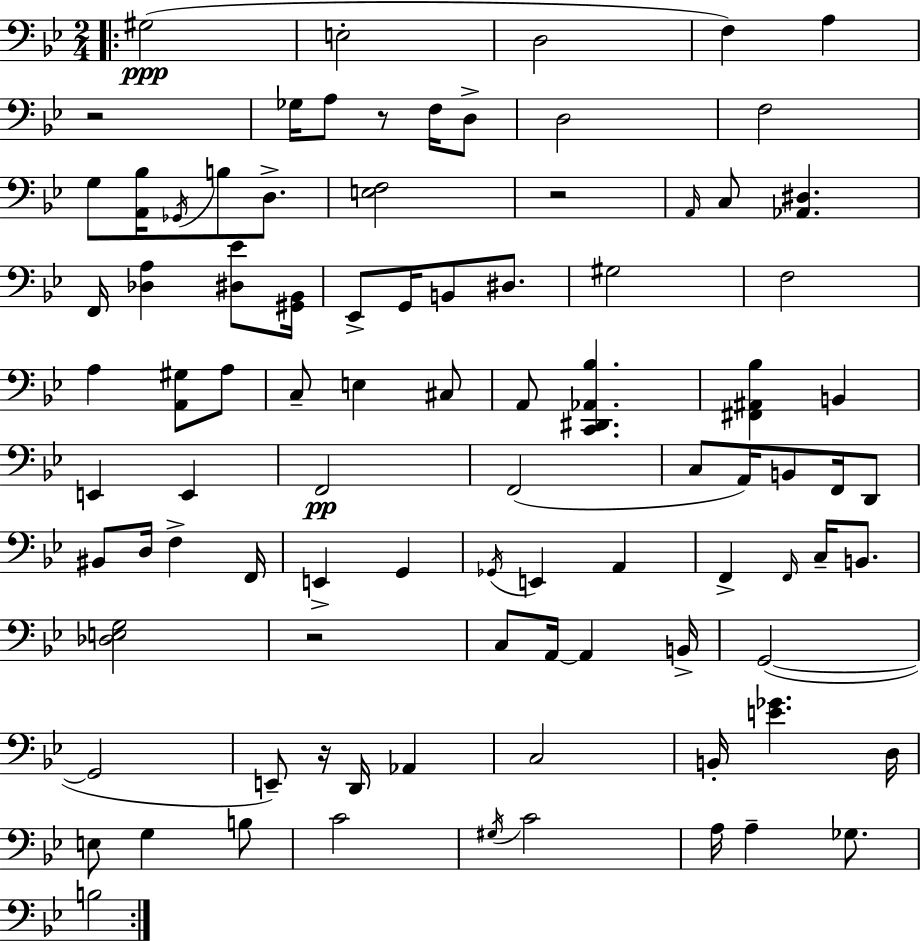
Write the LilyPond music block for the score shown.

{
  \clef bass
  \numericTimeSignature
  \time 2/4
  \key bes \major
  \repeat volta 2 { \bar ".|:" gis2(\ppp | e2-. | d2 | f4) a4 | \break r2 | ges16 a8 r8 f16 d8-> | d2 | f2 | \break g8 <a, bes>16 \acciaccatura { ges,16 } b8 d8.-> | <e f>2 | r2 | \grace { a,16 } c8 <aes, dis>4. | \break f,16 <des a>4 <dis ees'>8 <gis, bes,>16 | ees,8-> g,16 b,8 dis8. | gis2 | f2 | \break a4 <a, gis>8 a8 | c8-- e4 cis8 | a,8 <c, dis, aes, bes>4. | <fis, ais, bes>4 b,4 | \break e,4 e,4 | f,2\pp | f,2( | c8 a,16) b,8 f,16 d,8 | \break bis,8 d16 f4-> f,16 | e,4-> g,4 | \acciaccatura { ges,16 } e,4 a,4 | f,4-> \grace { f,16 } c16-- b,8. | \break <des e g>2 | r2 | c8 a,16~ a,4 b,16-> | g,2~( | \break g,2 | e,8--) r16 d,16 aes,4 | c2 | b,16-. <e' ges'>4. d16 | \break e8 g4 b8 | c'2 | \acciaccatura { gis16 } c'2 | a16 a4-- ges8. | \break b2 | }
}